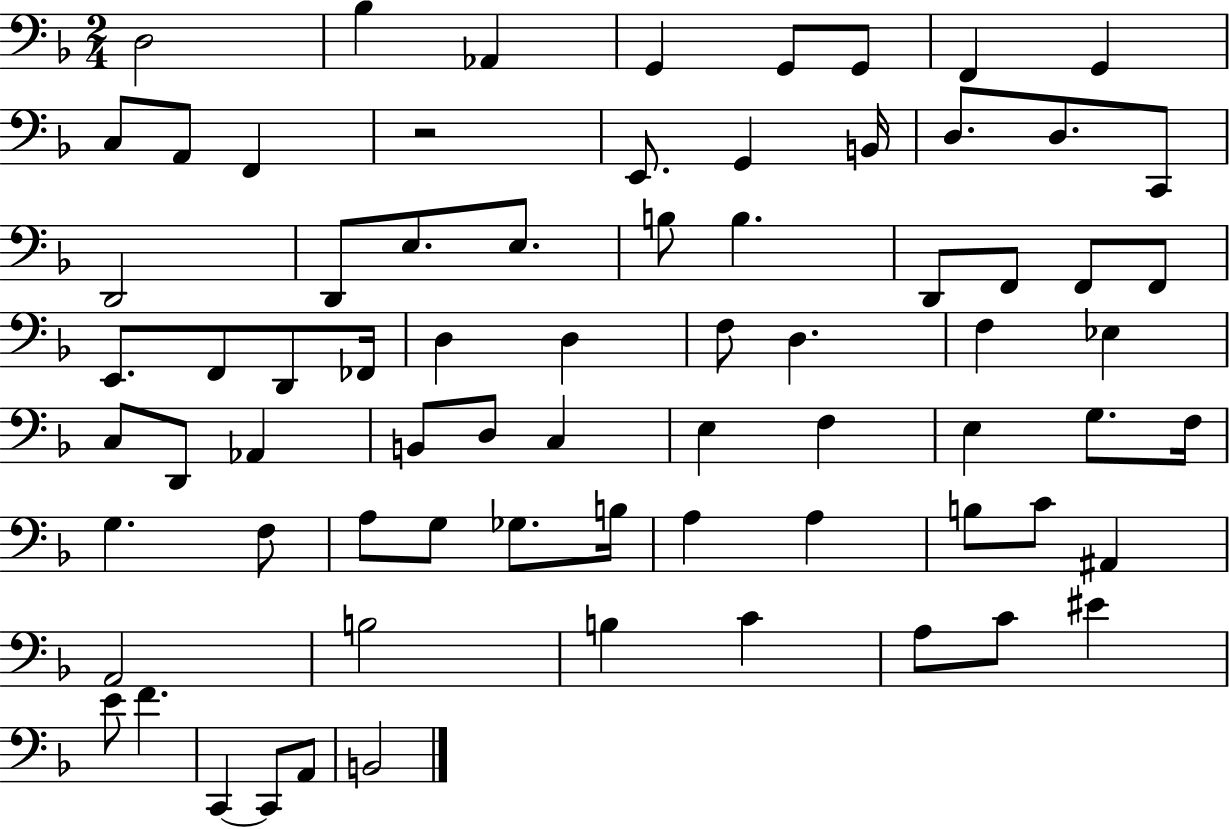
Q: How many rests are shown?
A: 1